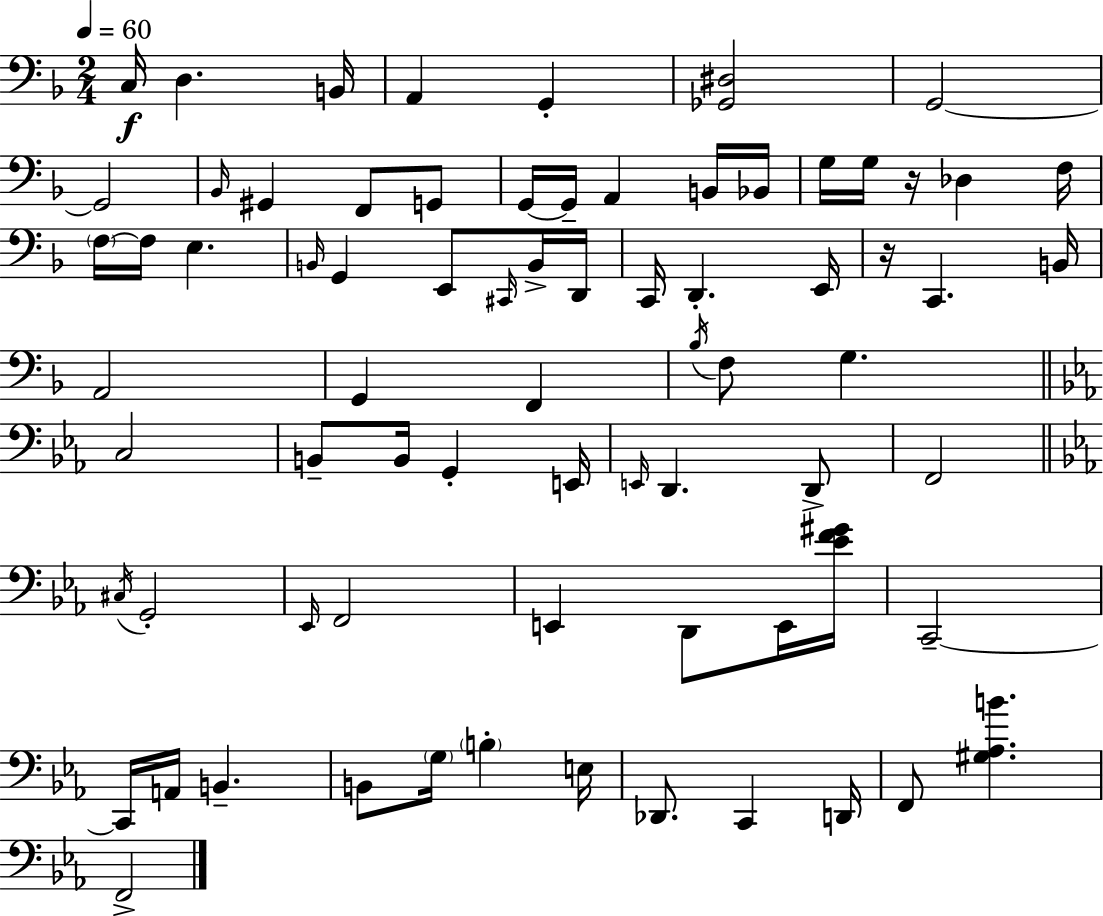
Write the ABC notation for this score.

X:1
T:
M:2/4
L:1/8
Q:1/4=60
K:Dm clef=bass
!f!C,/2 D,3 =B,,/2 | A,,2 .G,,2 | [_G,,^D,]4 | G,,4- |
G,,4 | {B,,/2} ^G,,2 F,, =G,, | G,,/2- !tenuto!G,,/2 A,,2 =B,,/2 _B,,/2 | G,/2 G,/2 z/2 _D,2 F,/2 |
F,/2- F,/2 E,3 | {=B,,/2} G,,2 E,, {^C,,/2} !accent!=B,,/2 D,,/2 | C,,/2 .D,,3 E,,/2 | z/2 C,,3 =B,,/2 |
A,,4 | G,,2 F,,2 | {/B,/2} F, G,3 ||
K:Eb clef=bass
C,4 | !tenuto!=B,, =B,,/2 .G,,2 =E,,/2 | {=E,,/2} D,,3 !accent!D,, | F,,4 ||
K:Eb clef=bass
{/^C,/2} .G,,4 | {E,,/2} F,,4 | =E,,2 D,, =E,,/2 [_EF^G]/2 | !tenuto!C,,4- |
C,,/2 =A,,/2 !tenuto!=B,,3 | =B,, G,/2 .=B,2 =E,/2 | _D,,3/2 C,,2 =D,,/2 | F,, [^G,A,=B]3 |
!accent!F,,4 |]